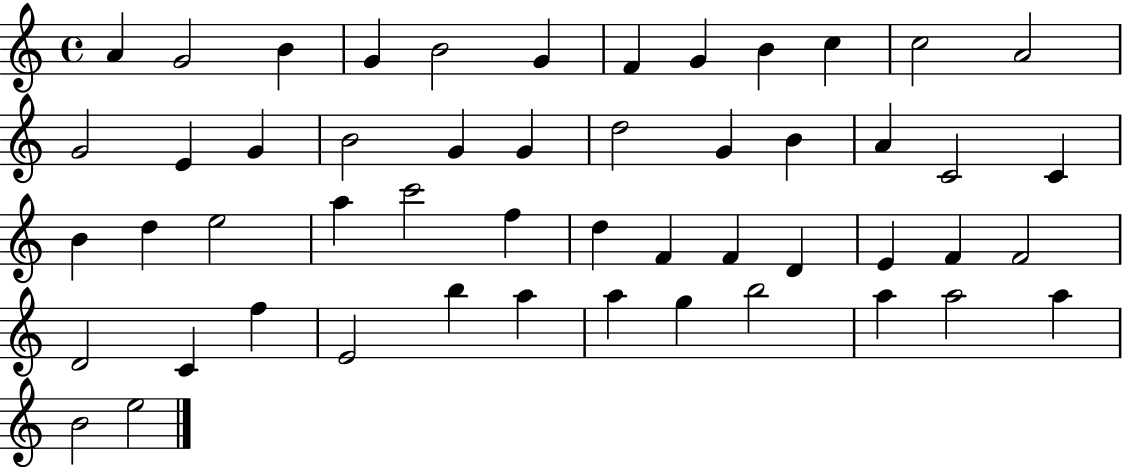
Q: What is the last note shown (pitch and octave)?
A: E5